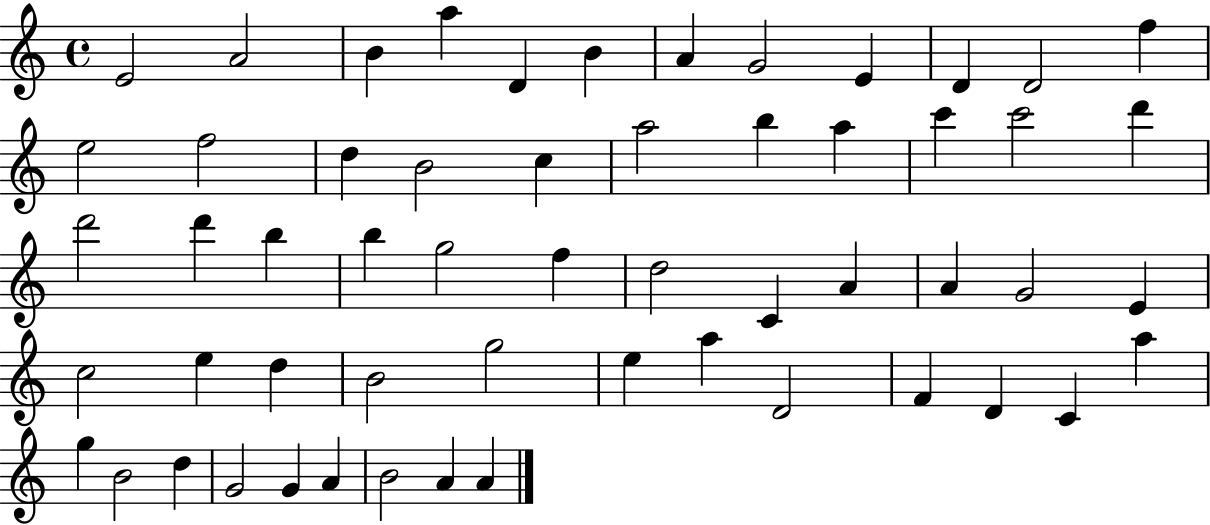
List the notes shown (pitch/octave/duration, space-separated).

E4/h A4/h B4/q A5/q D4/q B4/q A4/q G4/h E4/q D4/q D4/h F5/q E5/h F5/h D5/q B4/h C5/q A5/h B5/q A5/q C6/q C6/h D6/q D6/h D6/q B5/q B5/q G5/h F5/q D5/h C4/q A4/q A4/q G4/h E4/q C5/h E5/q D5/q B4/h G5/h E5/q A5/q D4/h F4/q D4/q C4/q A5/q G5/q B4/h D5/q G4/h G4/q A4/q B4/h A4/q A4/q